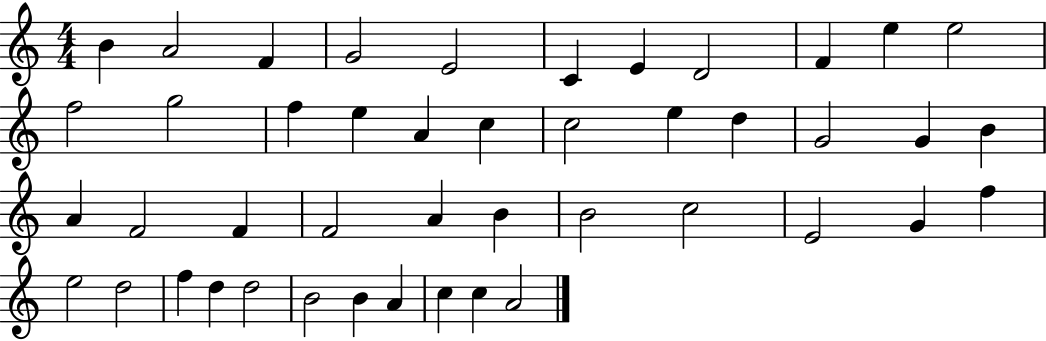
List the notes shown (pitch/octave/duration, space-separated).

B4/q A4/h F4/q G4/h E4/h C4/q E4/q D4/h F4/q E5/q E5/h F5/h G5/h F5/q E5/q A4/q C5/q C5/h E5/q D5/q G4/h G4/q B4/q A4/q F4/h F4/q F4/h A4/q B4/q B4/h C5/h E4/h G4/q F5/q E5/h D5/h F5/q D5/q D5/h B4/h B4/q A4/q C5/q C5/q A4/h